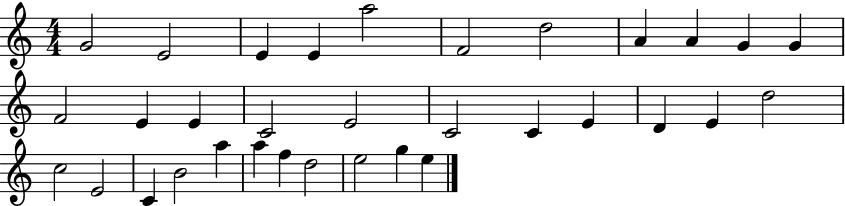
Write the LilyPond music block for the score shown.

{
  \clef treble
  \numericTimeSignature
  \time 4/4
  \key c \major
  g'2 e'2 | e'4 e'4 a''2 | f'2 d''2 | a'4 a'4 g'4 g'4 | \break f'2 e'4 e'4 | c'2 e'2 | c'2 c'4 e'4 | d'4 e'4 d''2 | \break c''2 e'2 | c'4 b'2 a''4 | a''4 f''4 d''2 | e''2 g''4 e''4 | \break \bar "|."
}